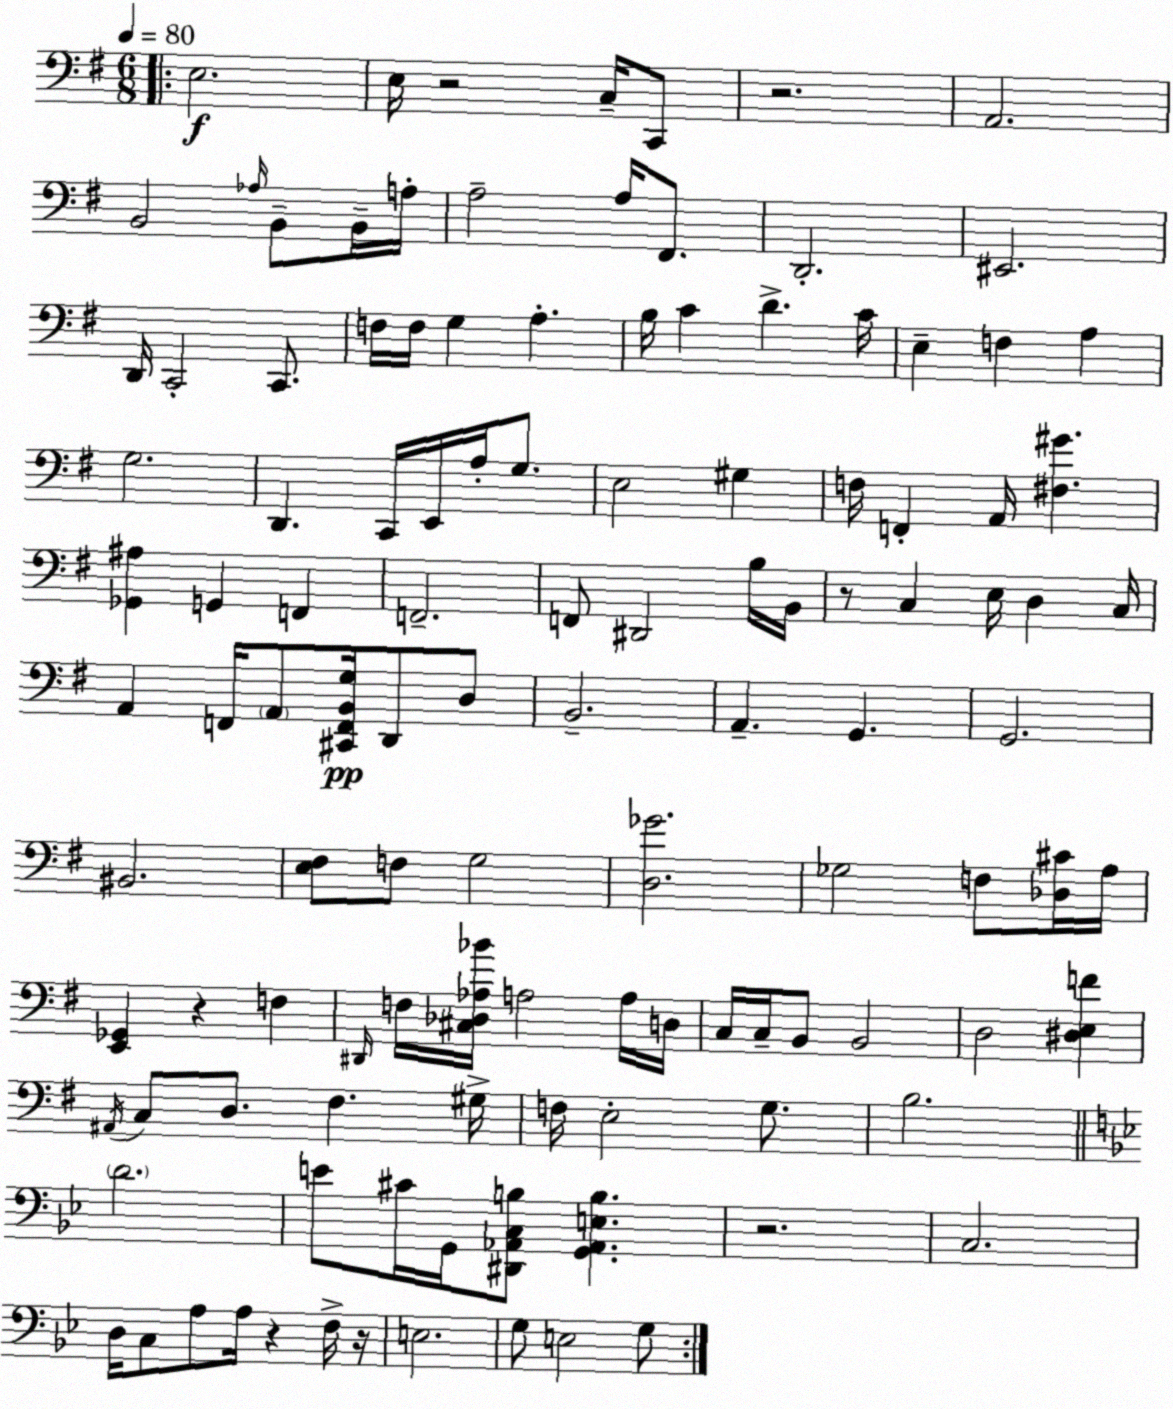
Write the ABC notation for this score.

X:1
T:
M:6/8
L:1/8
Q:1/4=80
K:Em clef=bass
|: !f!E,6 | E,/2 z4 !tenuto!C,/2 C,, | z6 | A,,6 |
B,,4 {_A,/2} !tenuto!B,, !tenuto!B,,/2 .=A,/2 | !tenuto!A,4 A,/2 F,,3/2 | .D,,6 | ^E,,6 |
D,,/2 .C,,4 C,,3/2 | =F,/2 =F,/2 G,2 .A,3 | B,/2 C2 !accent!D3 C/2 | !tenuto!E,2 =F,2 A,2 |
G,6 | D,,3 C,,/2 E,,/2 .A,/2 G,3/2 | E,4 ^G,2 | =F,/2 .=F,,2 A,,/2 [^F,^G]3 |
[_G,,^A,]2 =G,,2 =F,,2 | !tenuto!=F,,6 | =F,, ^D,,4 B,/2 B,,/2 | z C,2 E,/2 D,2 C,/2 |
A,,2 =F,,/2 A,, !pp![^C,,=F,,B,,G,]/2 D,, D, | !tenuto!B,,6 | !tenuto!A,,3 G,,3 | G,,6 |
^B,,6 | [E,F,] =F, G,4 | [D,_G]6 | _G,4 =F, [_D,^C]/2 A,/2 |
[E,,_G,,]2 z2 =F,2 | {^D,,/2} =F,/2 [^C,_D,_A,_B]/2 =A,4 =A,/2 =D,/2 | C,/2 !tenuto!C,/2 B,, B,,4 | D,4 [^D,E,=F]2 |
{/^A,,/2} C, D,3/2 F,3 !accent!^G,/2 | =F,/2 .E,4 G,3/2 | B,6 ||
K:Gm clef=bass
D6 | =E ^C/2 G,,/2 [^D,,_A,,=C,=B,] [G,,_A,,=E,=B,]3 | z6 | C,6 |
D,/2 C, A, A,/2 z2 !accent!F,/2 z/2 | =E,6 | G, =E,4 G, :|